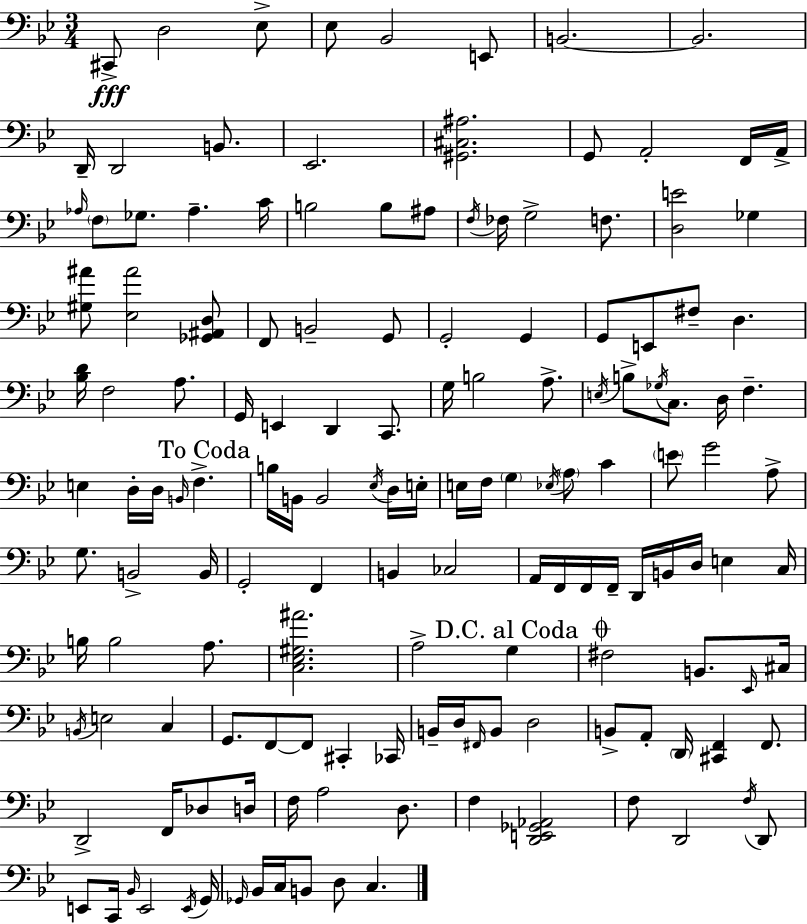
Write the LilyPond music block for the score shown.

{
  \clef bass
  \numericTimeSignature
  \time 3/4
  \key g \minor
  cis,8->\fff d2 ees8-> | ees8 bes,2 e,8 | b,2.~ | b,2. | \break d,16-- d,2 b,8. | ees,2. | <gis, cis ais>2. | g,8 a,2-. f,16 a,16-> | \break \grace { aes16 } \parenthesize f8 ges8. aes4.-- c'16 | b2 b8 ais8 | \acciaccatura { f16 } fes16 g2-> f8. | <d e'>2 ges4 | \break <gis ais'>8 <ees ais'>2 <ges, ais, d>8 | f,8 b,2-- g,8 | g,2-. g,4 | g,8 e,8 fis8-- d4. | \break <bes d'>16 f2 a8. | g,16 e,4 d,4 c,8. | g16 b2 a8.-> | \acciaccatura { e16 } b8-> \acciaccatura { ges16 } c8. d16 f4.-- | \break e4 d16-. d16 \grace { b,16 } f4.-> | \once \override Score.RehearsalMark.break-visibility = #begin-of-line-invisible \once \override Score.RehearsalMark.self-alignment-X = #RIGHT \mark "To Coda" b16 b,16 b,2 \acciaccatura { ees16 } d16 e16-. | e16 f16 \parenthesize g4 \acciaccatura { ees16 } \parenthesize a8 c'4 | \parenthesize e'8 g'2 a8-> | \break g8. b,2-> b,16 | g,2-. f,4 | b,4 ces2 | a,16 f,16 f,16 f,16-- d,16 b,16 d16 e4 c16 | \break b16 b2 a8. | <c ees gis ais'>2. | a2-> g4 | \once \override Score.RehearsalMark.break-visibility = #begin-of-line-invisible \once \override Score.RehearsalMark.self-alignment-X = #RIGHT \mark "D.C. al Coda" <>^\markup { \musicglyph "scripts.coda" } fis2 b,8. \grace { ees,16 } cis16 | \break \acciaccatura { b,16 } e2 c4 | g,8. f,8~ f,8 cis,4-. ces,16 | b,16-- d16 \grace { fis,16 } b,8 d2 | b,8-> a,8-. \parenthesize d,16 <cis, f,>4 f,8. | \break d,2-> f,16 des8 d16 | f16 a2 d8. | f4 <d, e, ges, aes,>2 | f8 d,2 \acciaccatura { f16 } d,8 | \break e,8 c,16 \grace { bes,16 } e,2 \acciaccatura { e,16 } g,16 | \grace { ges,16 } bes,16 c16 b,8 d8 c4. | \bar "|."
}